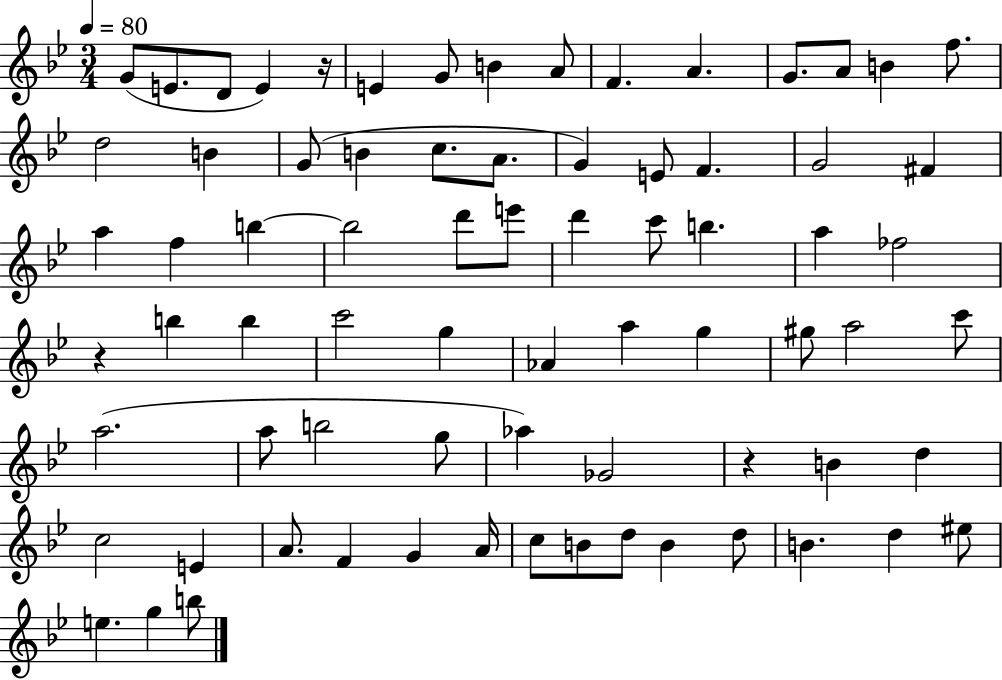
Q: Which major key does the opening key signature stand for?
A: Bb major